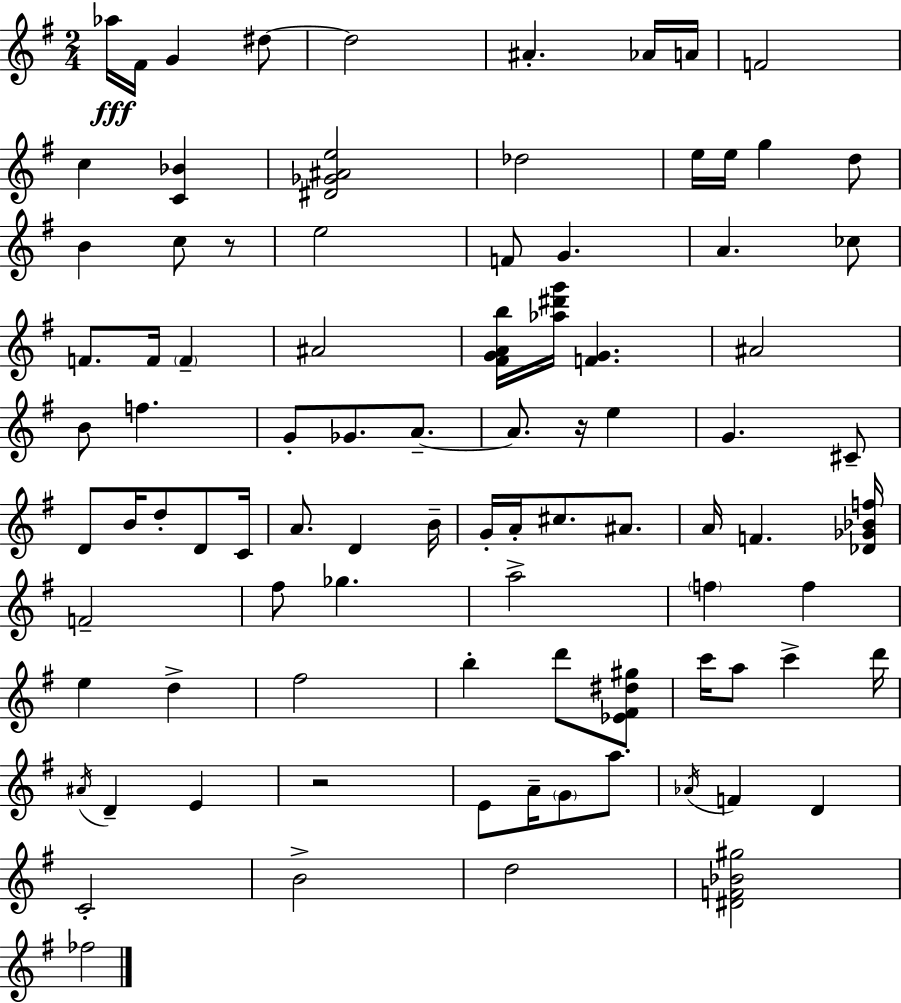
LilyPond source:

{
  \clef treble
  \numericTimeSignature
  \time 2/4
  \key g \major
  aes''16\fff fis'16 g'4 dis''8~ | dis''2 | ais'4.-. aes'16 a'16 | f'2 | \break c''4 <c' bes'>4 | <dis' ges' ais' e''>2 | des''2 | e''16 e''16 g''4 d''8 | \break b'4 c''8 r8 | e''2 | f'8 g'4. | a'4. ces''8 | \break f'8. f'16 \parenthesize f'4-- | ais'2 | <fis' g' a' b''>16 <aes'' dis''' g'''>16 <f' g'>4. | ais'2 | \break b'8 f''4. | g'8-. ges'8. a'8.--~ | a'8. r16 e''4 | g'4. cis'8-- | \break d'8 b'16 d''8-. d'8 c'16 | a'8. d'4 b'16-- | g'16-. a'16-. cis''8. ais'8. | a'16 f'4. <des' ges' bes' f''>16 | \break f'2-- | fis''8 ges''4. | a''2-> | \parenthesize f''4 f''4 | \break e''4 d''4-> | fis''2 | b''4-. d'''8 <ees' fis' dis'' gis''>8 | c'''16 a''8 c'''4-> d'''16 | \break \acciaccatura { ais'16 } d'4-- e'4 | r2 | e'8 a'16-- \parenthesize g'8 a''8. | \acciaccatura { aes'16 } f'4 d'4 | \break c'2-. | b'2-> | d''2 | <dis' f' bes' gis''>2 | \break fes''2 | \bar "|."
}